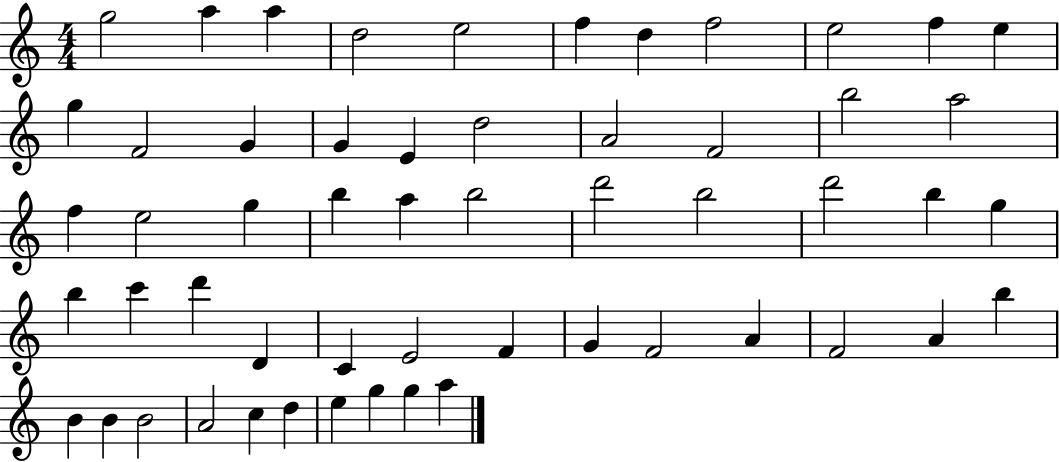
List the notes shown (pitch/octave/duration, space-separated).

G5/h A5/q A5/q D5/h E5/h F5/q D5/q F5/h E5/h F5/q E5/q G5/q F4/h G4/q G4/q E4/q D5/h A4/h F4/h B5/h A5/h F5/q E5/h G5/q B5/q A5/q B5/h D6/h B5/h D6/h B5/q G5/q B5/q C6/q D6/q D4/q C4/q E4/h F4/q G4/q F4/h A4/q F4/h A4/q B5/q B4/q B4/q B4/h A4/h C5/q D5/q E5/q G5/q G5/q A5/q